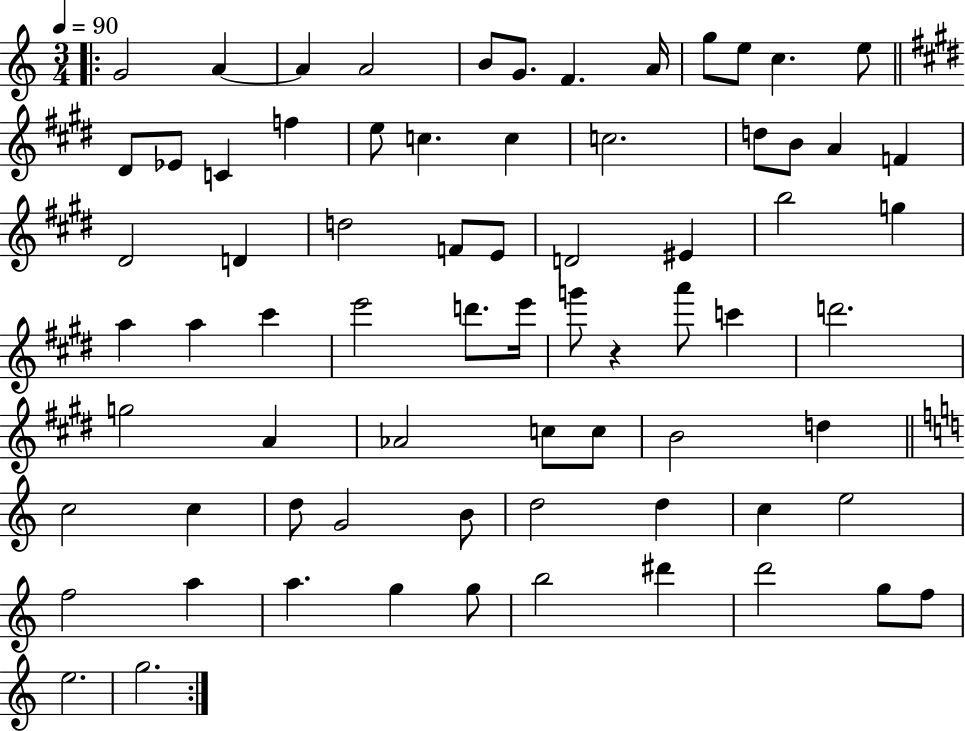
X:1
T:
M:3/4
L:1/8
Q:1/4=90
K:C
|: G4 A2- | A2 A4 | B G3/2 F3 A/2 | g e c3 e ||
K:E
D _E =C2 =f2 | e =c3 =c2 | =c6 | =d B A2 =F2 |
D4 =D2 | =d4 =F E | =D4 ^E2 | b4 =g2 |
a2 a2 c'2 | e'4 =d'3/2 e'/2 | =g' z2 a' =c'2 | =d'6 |
=g4 A2 | _A4 =c =c | B4 =d2 ||
K:Am
c4 c2 | d G4 B | d4 d2 | c2 e4 |
f4 a2 | a3 g2 g | b4 ^d'2 | d'4 g f |
e6 | g6 :|